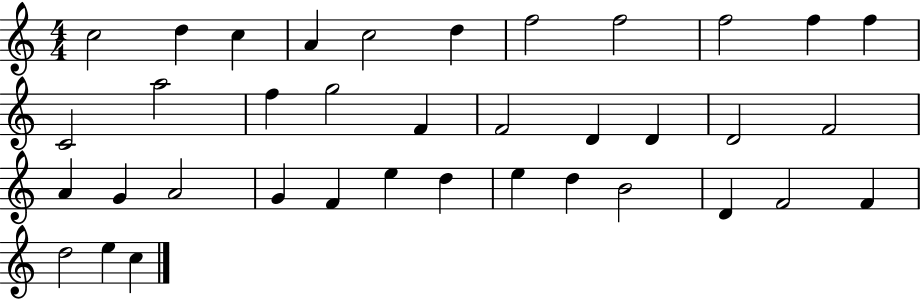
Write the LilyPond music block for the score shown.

{
  \clef treble
  \numericTimeSignature
  \time 4/4
  \key c \major
  c''2 d''4 c''4 | a'4 c''2 d''4 | f''2 f''2 | f''2 f''4 f''4 | \break c'2 a''2 | f''4 g''2 f'4 | f'2 d'4 d'4 | d'2 f'2 | \break a'4 g'4 a'2 | g'4 f'4 e''4 d''4 | e''4 d''4 b'2 | d'4 f'2 f'4 | \break d''2 e''4 c''4 | \bar "|."
}